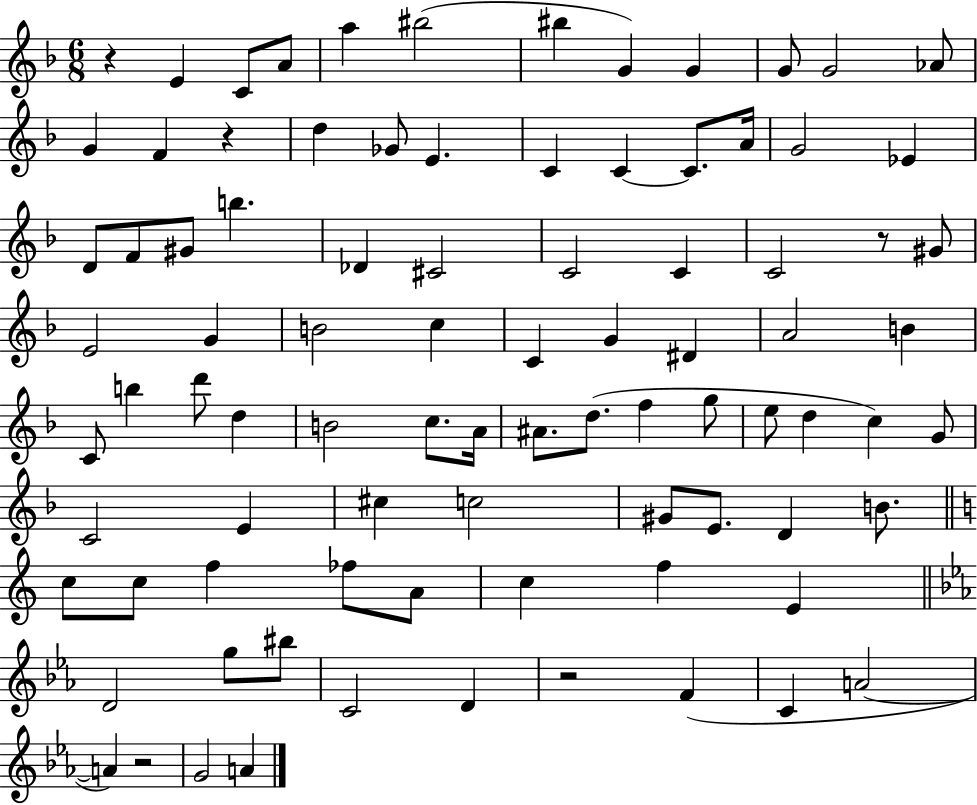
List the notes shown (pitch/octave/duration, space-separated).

R/q E4/q C4/e A4/e A5/q B#5/h B#5/q G4/q G4/q G4/e G4/h Ab4/e G4/q F4/q R/q D5/q Gb4/e E4/q. C4/q C4/q C4/e. A4/s G4/h Eb4/q D4/e F4/e G#4/e B5/q. Db4/q C#4/h C4/h C4/q C4/h R/e G#4/e E4/h G4/q B4/h C5/q C4/q G4/q D#4/q A4/h B4/q C4/e B5/q D6/e D5/q B4/h C5/e. A4/s A#4/e. D5/e. F5/q G5/e E5/e D5/q C5/q G4/e C4/h E4/q C#5/q C5/h G#4/e E4/e. D4/q B4/e. C5/e C5/e F5/q Fb5/e A4/e C5/q F5/q E4/q D4/h G5/e B#5/e C4/h D4/q R/h F4/q C4/q A4/h A4/q R/h G4/h A4/q